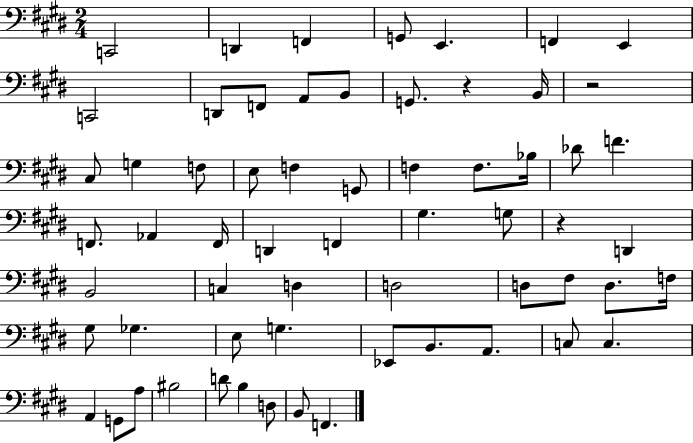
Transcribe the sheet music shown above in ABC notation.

X:1
T:
M:2/4
L:1/8
K:E clef=bass
=C,,4 | =D,,2 =F,,2 | =G,, E,,3 | =F,,2 E,,2 |
=C,,4 | =D,, =F,, A,, B,, | =G,,3/2 z2 B,,/2 | z4 |
C, =G,2 =F, | E, =F,2 =G,, | =F,2 =F,3/2 _B,/2 | _D =F3 |
=F,,3/2 _A,,2 =F,,/2 | =D,,2 =F,,2 | G,3 =G, | z2 =D,,2 |
B,,4 | =C,2 =D,2 | =D,4 | =D, F, =D,3/2 =F,/2 |
G, _G,3 | E, =G,3 | _E,, B,,3/2 A,,3/2 | =C, =C,3 |
A,,2 =G,, A, | ^B,4 | =D B,2 =D, | B,, =F,,3 |]